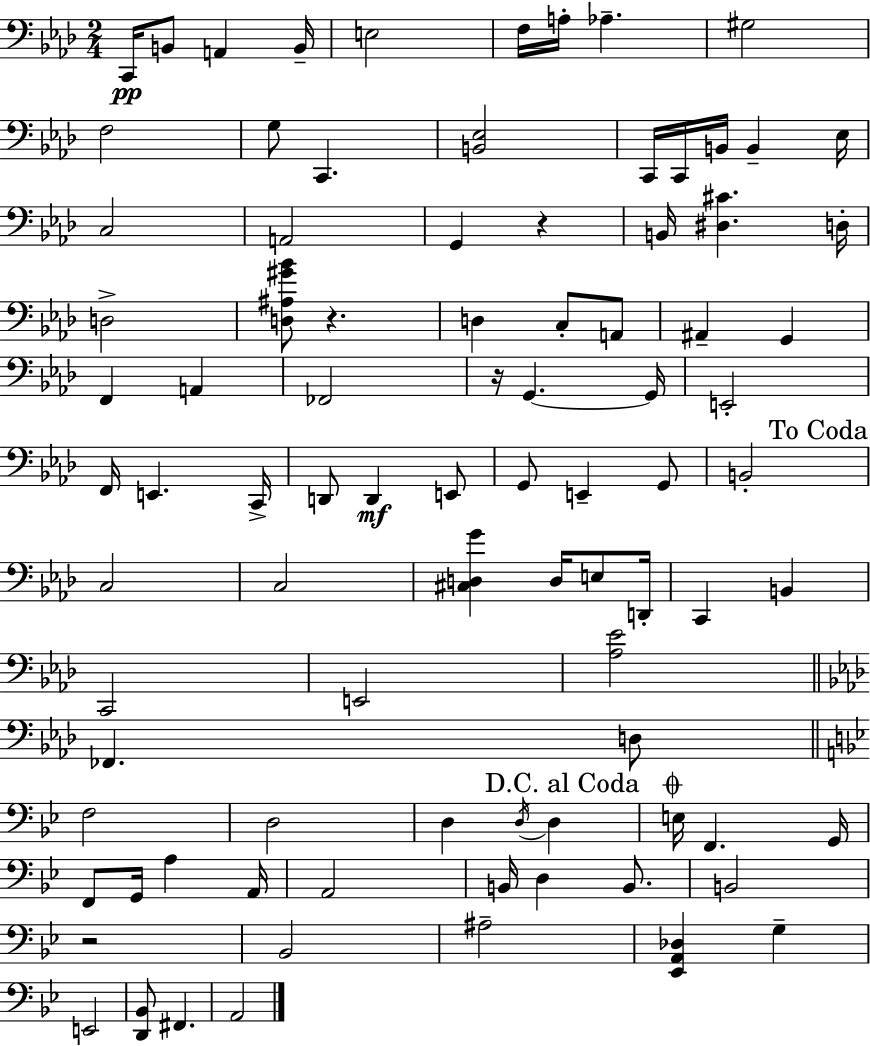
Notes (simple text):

C2/s B2/e A2/q B2/s E3/h F3/s A3/s Ab3/q. G#3/h F3/h G3/e C2/q. [B2,Eb3]/h C2/s C2/s B2/s B2/q Eb3/s C3/h A2/h G2/q R/q B2/s [D#3,C#4]/q. D3/s D3/h [D3,A#3,G#4,Bb4]/e R/q. D3/q C3/e A2/e A#2/q G2/q F2/q A2/q Fb2/h R/s G2/q. G2/s E2/h F2/s E2/q. C2/s D2/e D2/q E2/e G2/e E2/q G2/e B2/h C3/h C3/h [C#3,D3,G4]/q D3/s E3/e D2/s C2/q B2/q C2/h E2/h [Ab3,Eb4]/h Fb2/q. D3/e F3/h D3/h D3/q {D3/s} D3/q E3/s F2/q. G2/s F2/e G2/s A3/q A2/s A2/h B2/s D3/q B2/e. B2/h R/h Bb2/h A#3/h [Eb2,A2,Db3]/q G3/q E2/h [D2,Bb2]/e F#2/q. A2/h